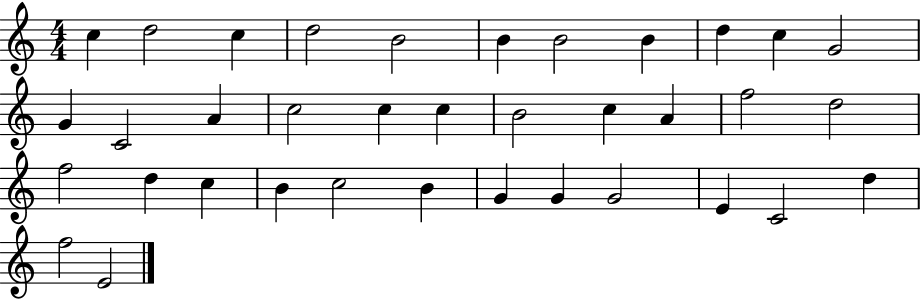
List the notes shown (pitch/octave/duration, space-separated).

C5/q D5/h C5/q D5/h B4/h B4/q B4/h B4/q D5/q C5/q G4/h G4/q C4/h A4/q C5/h C5/q C5/q B4/h C5/q A4/q F5/h D5/h F5/h D5/q C5/q B4/q C5/h B4/q G4/q G4/q G4/h E4/q C4/h D5/q F5/h E4/h